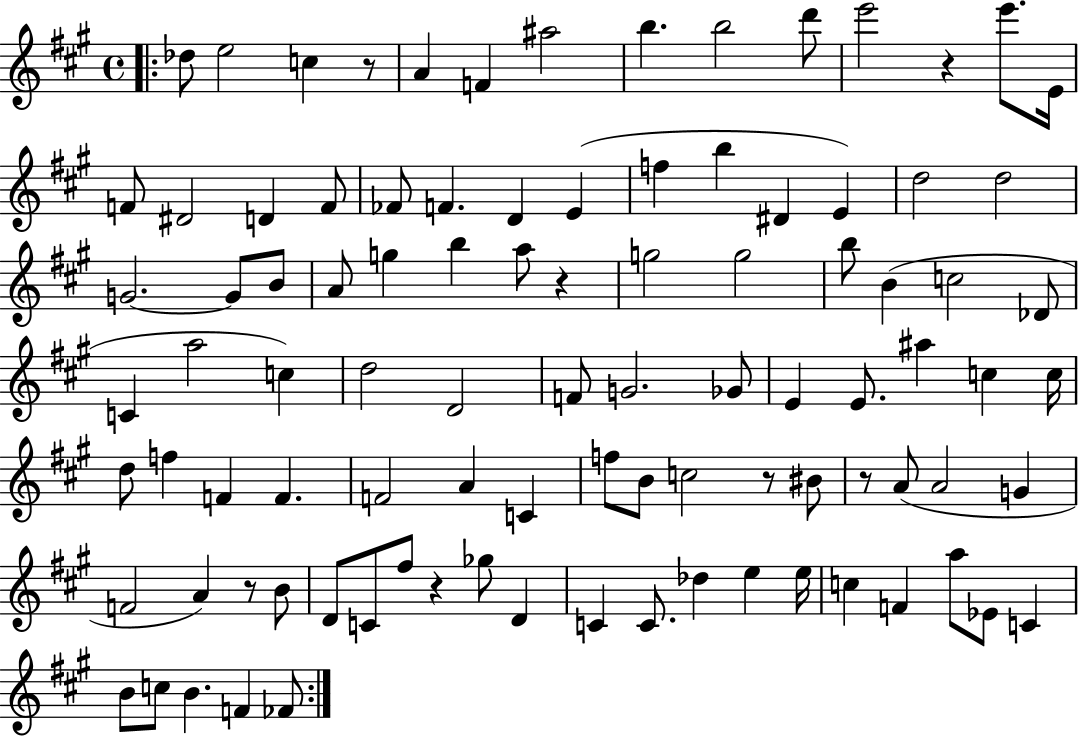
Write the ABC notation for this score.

X:1
T:
M:C
L:1/8
K:A
|: _d e4 =c2 z | A2 =F2 ^a4 | b3 b4 d' | e'4 z2 e'3/2 E/2 |
=F ^D4 =D2 =F | _F =F3 D2 (E2 | =f2 b2 ^D2 E2) | d4 d4 |
=G6- =G B | A =g2 b2 a z2 | =g4 =g4 | b (B2 =c4 _D |
=C2 a4 =c2) | d4 D4 | =F =G6 _G | E2 E3/2 ^a2 =c2 =c/2 |
d =f2 =F2 =F3 | =F4 A2 =C2 | =f B =c4 z ^B | z (A A4 =G2 |
=F4 A2) z B | D =C f z2 _g D2 | =C2 =C3/2 _d2 e2 e/2 | =c2 =F2 a _E =C2 |
B =c B3 =F2 _F :|